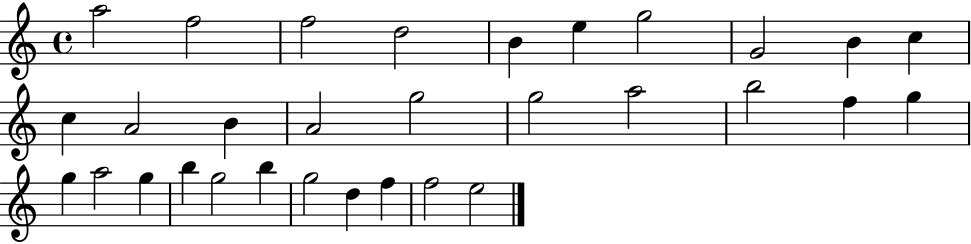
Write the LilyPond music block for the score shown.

{
  \clef treble
  \time 4/4
  \defaultTimeSignature
  \key c \major
  a''2 f''2 | f''2 d''2 | b'4 e''4 g''2 | g'2 b'4 c''4 | \break c''4 a'2 b'4 | a'2 g''2 | g''2 a''2 | b''2 f''4 g''4 | \break g''4 a''2 g''4 | b''4 g''2 b''4 | g''2 d''4 f''4 | f''2 e''2 | \break \bar "|."
}